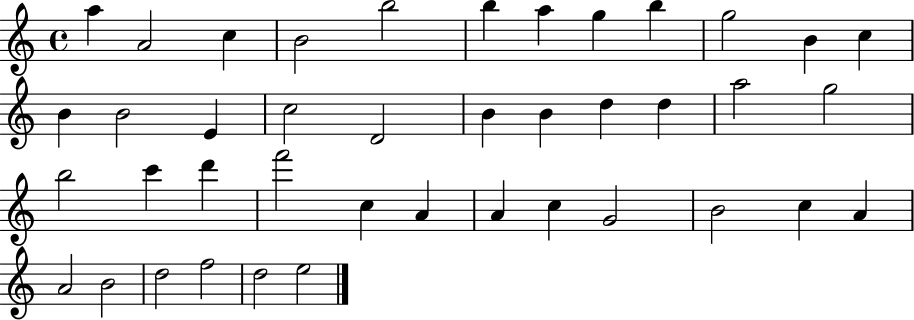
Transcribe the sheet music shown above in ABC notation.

X:1
T:
M:C
L:1/8
K:C
a2 A4 c2 | B4 b4 | b2 a2 g2 b2 | g4 B2 c2 |
B2 B4 E2 | c4 D4 | B2 B2 d2 d2 | a4 g4 |
b4 c'2 d'2 | f'4 c2 A2 | A2 c2 G4 | B4 c2 A2 |
A4 B4 | d4 f4 | d4 e4 |]